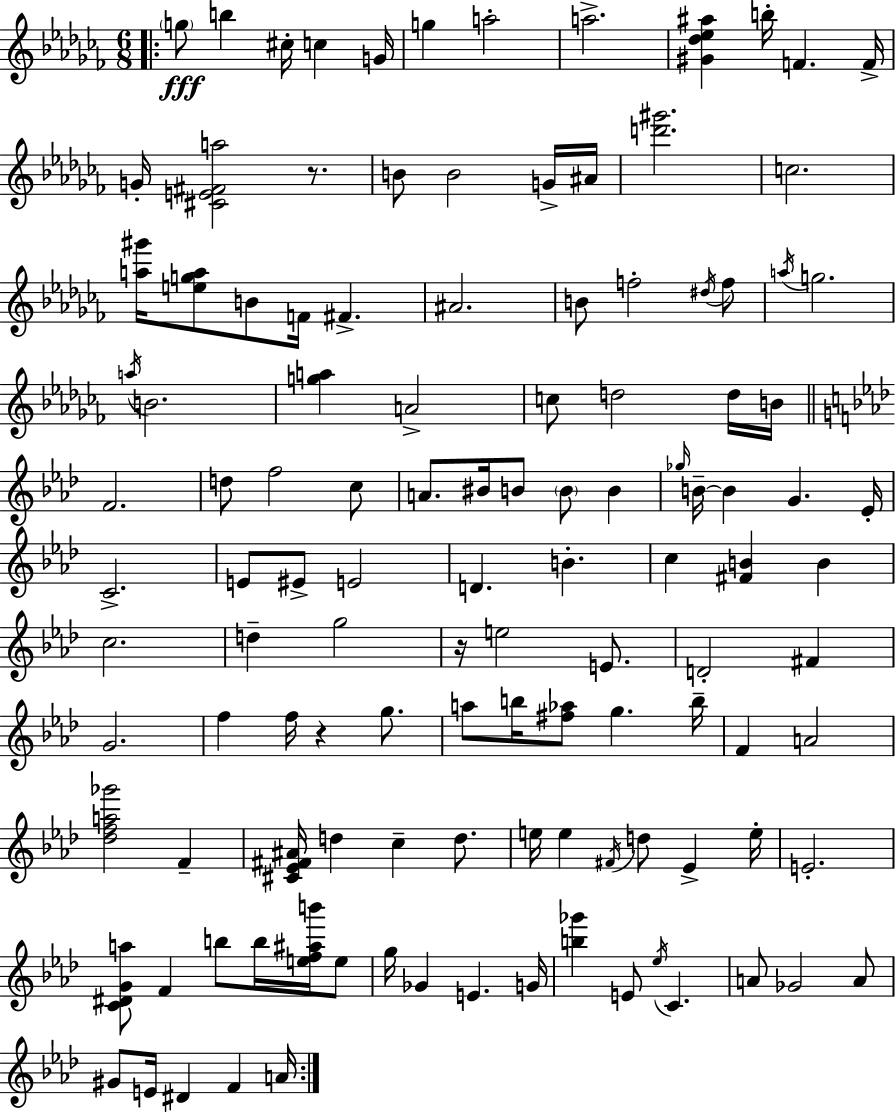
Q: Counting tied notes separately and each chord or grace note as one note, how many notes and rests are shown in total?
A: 119